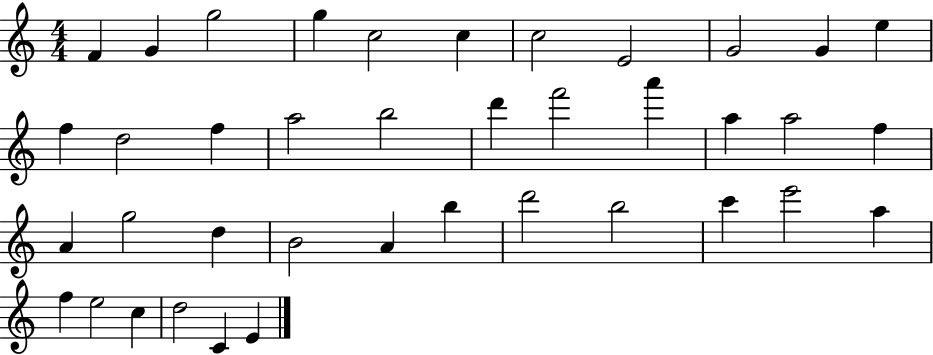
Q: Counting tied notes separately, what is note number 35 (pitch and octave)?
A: E5